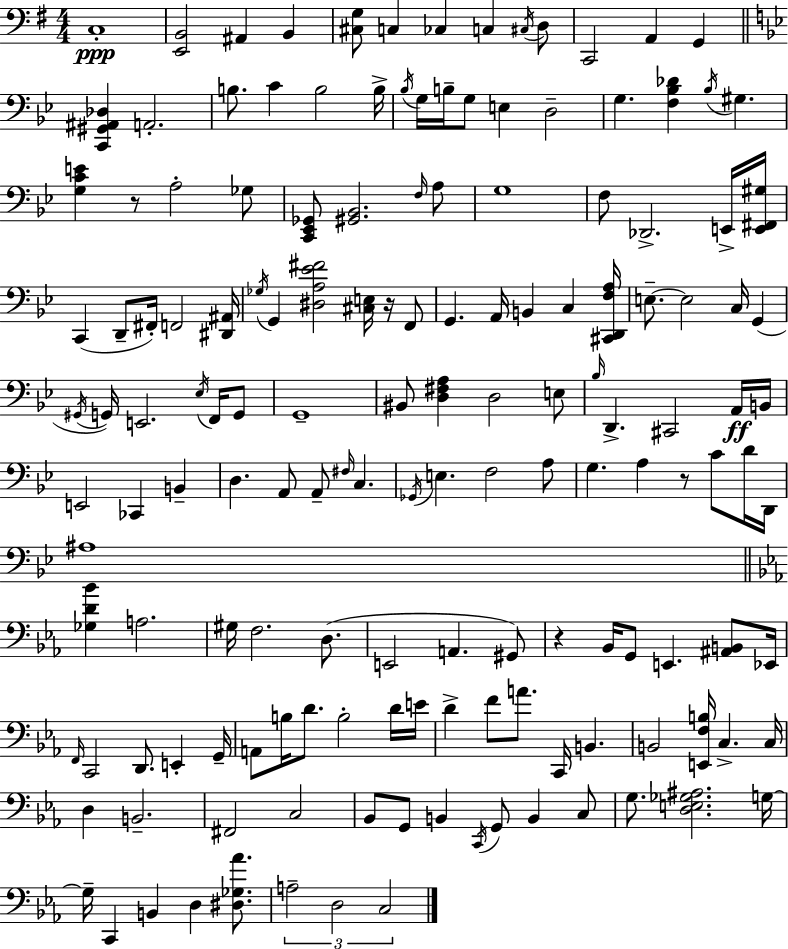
X:1
T:
M:4/4
L:1/8
K:Em clef=bass
!ppp!.C,8 | [E,,B,,]4 ^A,,2 B,,2 | [^C,G,] =C,2 _C,2 =C,2 {/^C,/2} D, | C,,4 A,,2 G,,2 ||
K:Gm clef=bass
[C,,^G,,^A,,_D,]2 .=A,,6 | =B,3/2 C2 =B,4 !accent!=B,/2 | {/B,/2} G,/2 !tenuto!=B,/2 G, =E,2 !tenuto!D,4 | G,3 [F,B,_D]2 {/B,/2} ^G,3 |
[G,C=E]2 z .A,4 _G, | [C,,E,,_G,,] [^G,,B,,]6 {F,/2} A, | G,8 | F, !accent!_D,,6 !accent!=E,,/2 [=E,,^F,,^G,]/2 |
(C,,2 !tenuto!D,, .^F,,/2) =F,,4 [^D,,^A,,]/2 | {/_G,/2} =G,,2 [^D,A,E^F]4 [^C,=E,]/2 z/2 =F,, | G,,3 A,,/2 =B,,2 C,2 [^C,,D,,F,A,]/2 | !tenuto!=E,3/2- =E,4 C,/2 (G,,2 |
{/^G,,/2} =G,,/2) =E,,6 {/_E,/2} F,,/2 =G,, | !tenuto!G,,8 | ^B,, [D,^F,A,]2 D,4 =E, | {B,/2} !accent!D,,3 ^C,,4 !ff!A,,/2 =B,,/2 |
=E,,4 _C,,2 !tenuto!=B,,2 | D,3 A,, !tenuto!A,, {^F,/2} C,3 | {/_G,,/2} =E,3 F,4 A, | G,3 A,2 z C D/2 D,,/2 |
^A,8 ||
K:Eb clef=bass
[_G,DB]2 =A,6 | ^G,/2 F,6 (D,3/2 | =E,,4 =A,,3 ^G,,) | z2 B,,/2 G,, =E,,3 [^A,,=B,,] _E,,/2 |
{F,,/2} C,,4 D,,3/2 .=E,,2 !tenuto!G,,/2 | =A,, =B,/2 D3/2 .=B,4 D/2 =E/2 | !accent!D2 F =A3/2 C,,/2 =B,,3 | =B,,4 [=E,,F,=B,]/2 !accent!C,3 C,/2 |
D,2 !tenuto!=B,,6 | ^F,,4 C,4 | B,, G,, =B,,2 {/C,,/2} G,, =B,,2 C, | G,3/2 [D,=E,_G,^A,]6 =G,/2- |
!tenuto!G,/2 C,,2 =B,,2 D,2 [^D,_G,A]3/2 | (3!tenuto!=A,4 D,4 C,4 |]